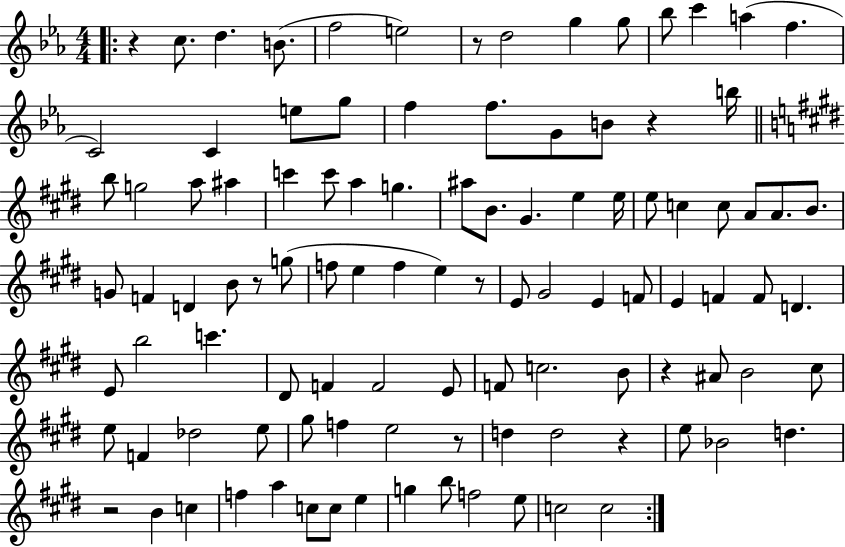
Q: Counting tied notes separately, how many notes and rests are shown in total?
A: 104